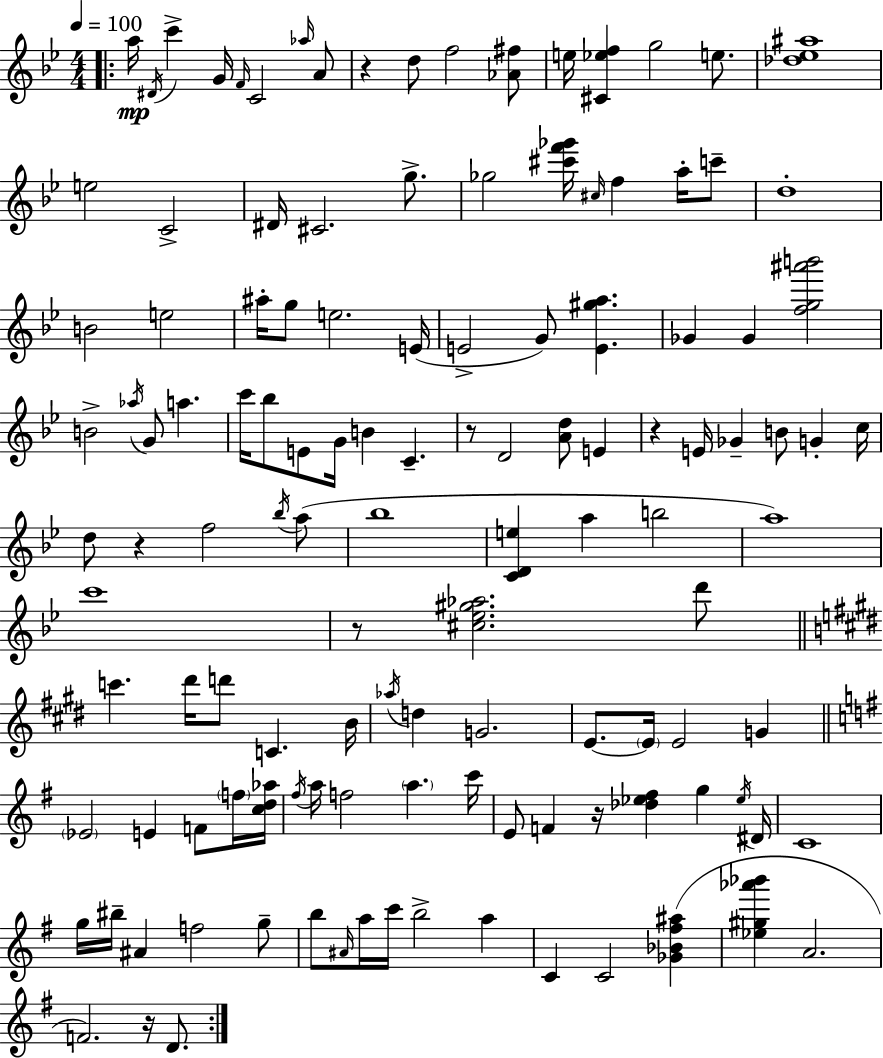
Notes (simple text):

A5/s {D#4/s} C6/q G4/s {F4/s} C4/h {Ab5/s} A4/e R/q D5/e F5/h [Ab4,F#5]/e E5/s [C#4,Eb5,F5]/q G5/h E5/e. [Db5,Eb5,A#5]/w E5/h C4/h D#4/s C#4/h. G5/e. Gb5/h [C#6,F6,Gb6]/s {C#5/s} F5/q A5/s C6/e D5/w B4/h E5/h A#5/s G5/e E5/h. E4/s E4/h G4/e [E4,G#5,A5]/q. Gb4/q Gb4/q [F5,G5,A#6,B6]/h B4/h {Ab5/s} G4/e A5/q. C6/s Bb5/e E4/e G4/s B4/q C4/q. R/e D4/h [A4,D5]/e E4/q R/q E4/s Gb4/q B4/e G4/q C5/s D5/e R/q F5/h {Bb5/s} A5/e Bb5/w [C4,D4,E5]/q A5/q B5/h A5/w C6/w R/e [C#5,Eb5,G#5,Ab5]/h. D6/e C6/q. D#6/s D6/e C4/q. B4/s {Ab5/s} D5/q G4/h. E4/e. E4/s E4/h G4/q Eb4/h E4/q F4/e F5/s [C5,D5,Ab5]/s {F#5/s} A5/s F5/h A5/q. C6/s E4/e F4/q R/s [Db5,Eb5,F#5]/q G5/q {Eb5/s} D#4/s C4/w G5/s B#5/s A#4/q F5/h G5/e B5/e {A#4/s} A5/s C6/s B5/h A5/q C4/q C4/h [Gb4,Bb4,F#5,A#5]/q [Eb5,G#5,Ab6,Bb6]/q A4/h. F4/h. R/s D4/e.